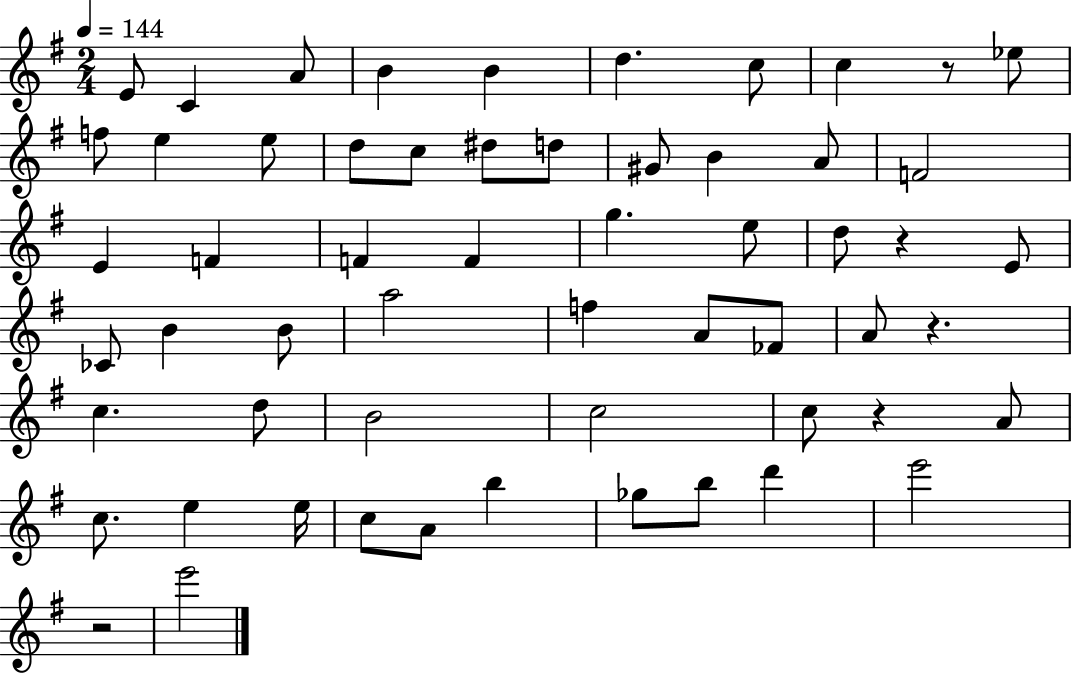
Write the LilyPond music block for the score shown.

{
  \clef treble
  \numericTimeSignature
  \time 2/4
  \key g \major
  \tempo 4 = 144
  e'8 c'4 a'8 | b'4 b'4 | d''4. c''8 | c''4 r8 ees''8 | \break f''8 e''4 e''8 | d''8 c''8 dis''8 d''8 | gis'8 b'4 a'8 | f'2 | \break e'4 f'4 | f'4 f'4 | g''4. e''8 | d''8 r4 e'8 | \break ces'8 b'4 b'8 | a''2 | f''4 a'8 fes'8 | a'8 r4. | \break c''4. d''8 | b'2 | c''2 | c''8 r4 a'8 | \break c''8. e''4 e''16 | c''8 a'8 b''4 | ges''8 b''8 d'''4 | e'''2 | \break r2 | e'''2 | \bar "|."
}